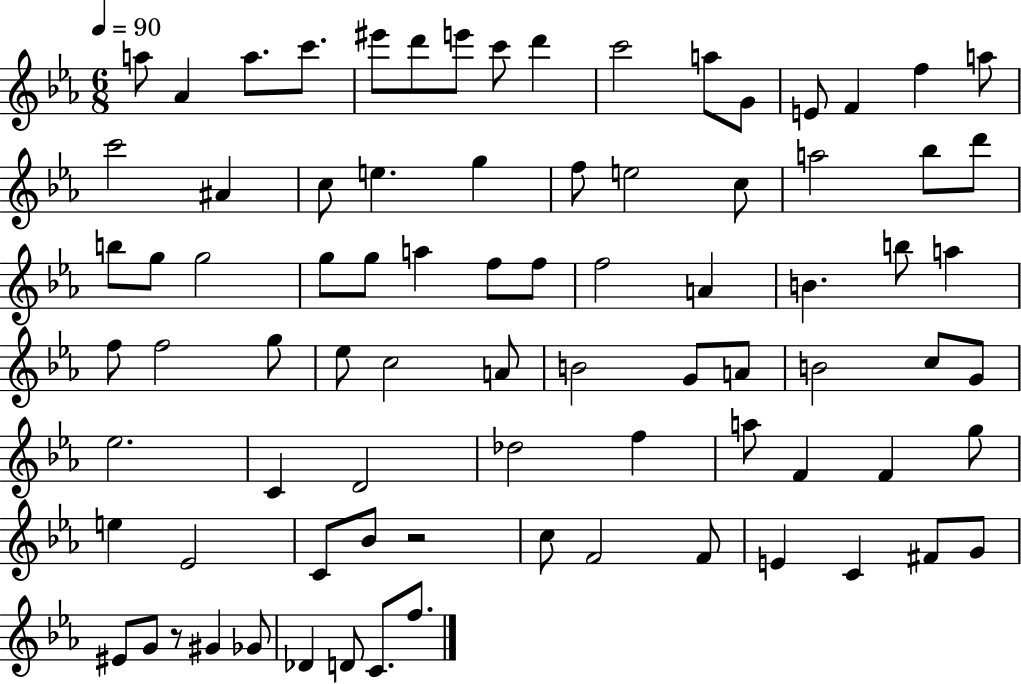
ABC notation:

X:1
T:
M:6/8
L:1/8
Q:1/4=90
K:Eb
=a _A2 =a3/2 c'3/2 | ^e' d' =e' c' d'2 | c'4 =a G | =E F2 f2 =a |
c'4 ^A2 | c =e3 g2 | f =e4 c | =a4 b d' |
=b g g4 | g g =a2 f f | f4 =A2 | =B3 =b =a2 |
f f4 g | e c4 =A | =B4 G =A | =B4 c G |
e6 | C2 D4 | _d4 f2 | =a F2 F2 g |
=e2 _E4 | C B z4 | c F4 F | =E2 C2 ^F G |
^E G z ^G2 _G | _D2 =D C3/2 f3/2 |]